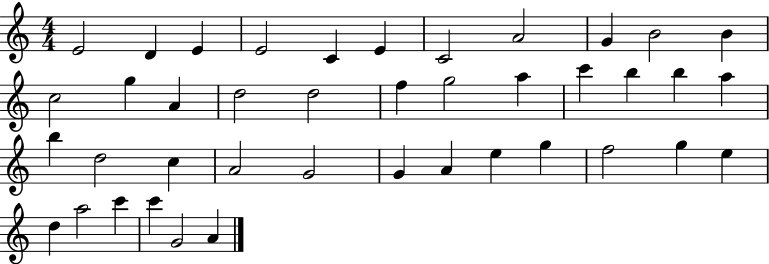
X:1
T:
M:4/4
L:1/8
K:C
E4 D2 E2 | E4 C2 E2 | C4 A4 | G2 B4 B2 |
c4 g2 A2 | d4 d4 | f2 g4 a2 | c'2 b2 b2 a2 |
b2 d4 c2 | A4 G4 | G2 A2 e2 g2 | f4 g2 e2 |
d2 a4 c'2 | c'2 G4 A2 |]